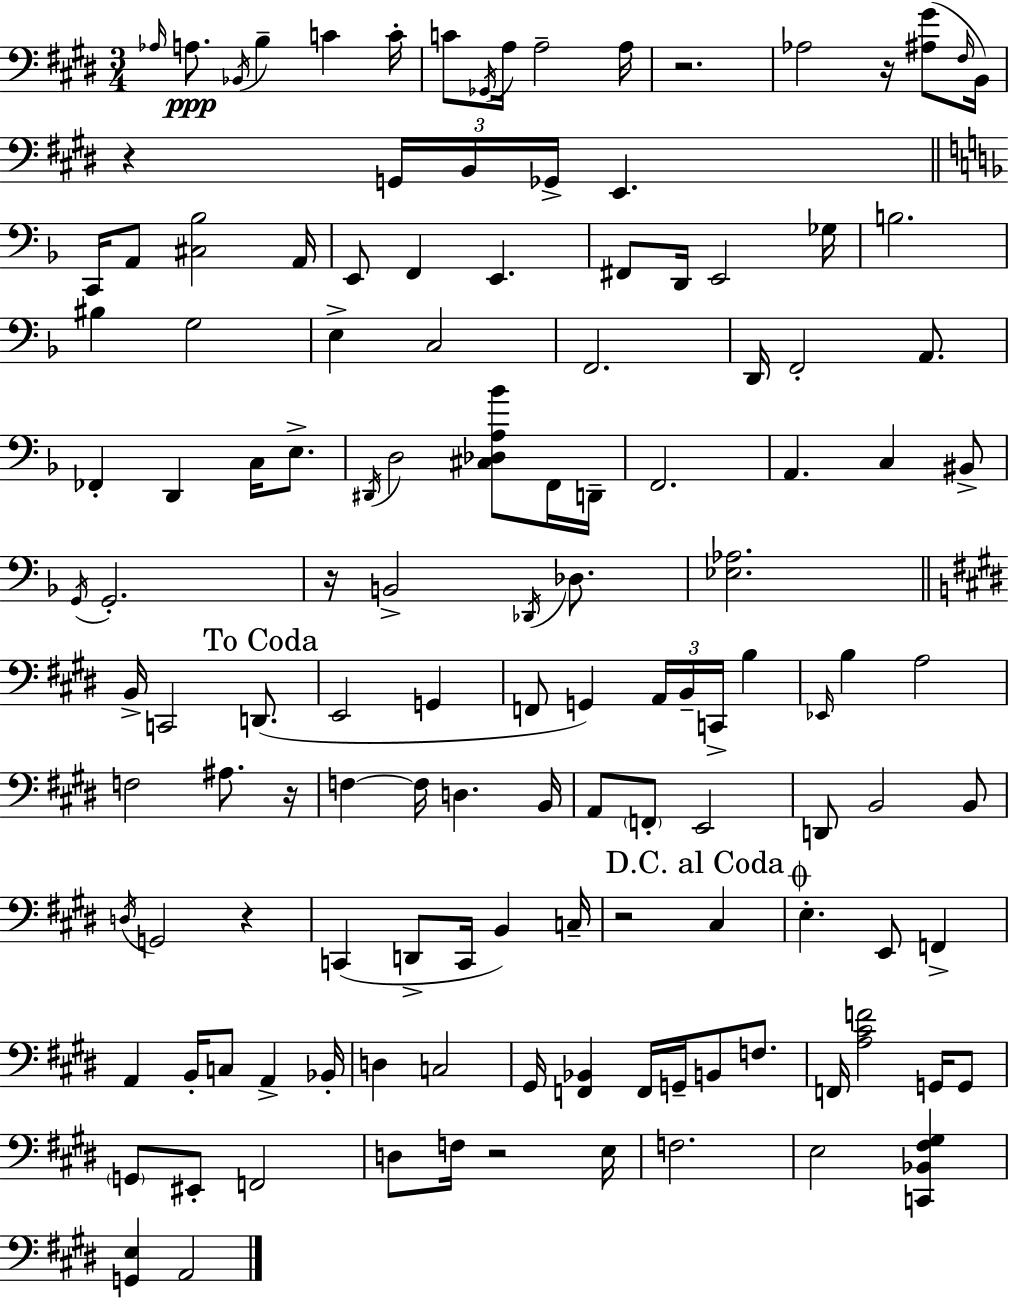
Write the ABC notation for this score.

X:1
T:
M:3/4
L:1/8
K:E clef=bass
{_A,/2} !ppp!=A,3/2 {/_B,,/2} !tenuto!=B,2 =C2 .=C/2 | =C {/_G,,/2} A,/2 !tenuto!A,4 A,/2 | z6 | _A,4 z/2 ([^A,G] {F,/2} B,,/2) |
z2 (3=G,,/2 B,,/2 !accent!_G,,/2 E,,3 ||
K:Dm clef=bass
C,,/2 A,, [^C,B,]4 A,,/2 | E,, F,,2 E,,3 | ^F,, D,,/2 E,,4 _G,/2 | =B,6 |
^B,2 G,4 | !accent!E,2 C,4 | F,,6 | D,,/2 .F,,4 A,,3/2 |
._F,,2 D,,2 C,/2 !accent!E,3/2 | {/^D,,/2} =D,4 [^C,_D,A,B] F,,/2 !tenuto!=D,,/2 | F,,6 | A,,3 C,2 !accent!^B,, |
{/G,,/2} .G,,6 | z/2 !accent!=B,,4 {/_D,,/2} _D,3/2 | [_E,_A,]6 ||
K:E clef=bass
!accent!B,,/2 =C,,4 (=D,,3/2 "^To Coda"| E,,4 =G,,2 | =F,, =G,,2) (3A,,/2 !tenuto!B,,/2 !accent!=C,,/2 B,2 | {_E,,/2} B,2 A,4 |
=F,4 ^A,3/2 z/2 | =F,2- =F,/2 =D,3 B,,/2 | A,, .=F,, E,,4 | =D,, B,,4 B,, |
{/=D,/2} =G,,4 z2 | (=C,,2 !accent!=D,, =C,,/2 B,,2) !tenuto!=C,/2 | z4 C,2 "^D.C. al Coda"| !coda!.E,3 E,, !accent!=F,,2 |
A,,2 .B,,/2 =C, !accent!A,,2 ._B,,/2 | =D,2 =C,4 | G,,/2 [=F,,_B,,]2 =F,,/2 !tenuto!=G,,/2 =B,, =F,3/2 | =F,,/2 [A,C=F]4 =G,,/2 =G,, |
=G,, .^E,, =F,,4 | =D, =F,/2 z4 E,/2 | =F,6 | E,4 [=C,,_B,,F,G,]2 |
[=G,,E,]2 A,,4 |]